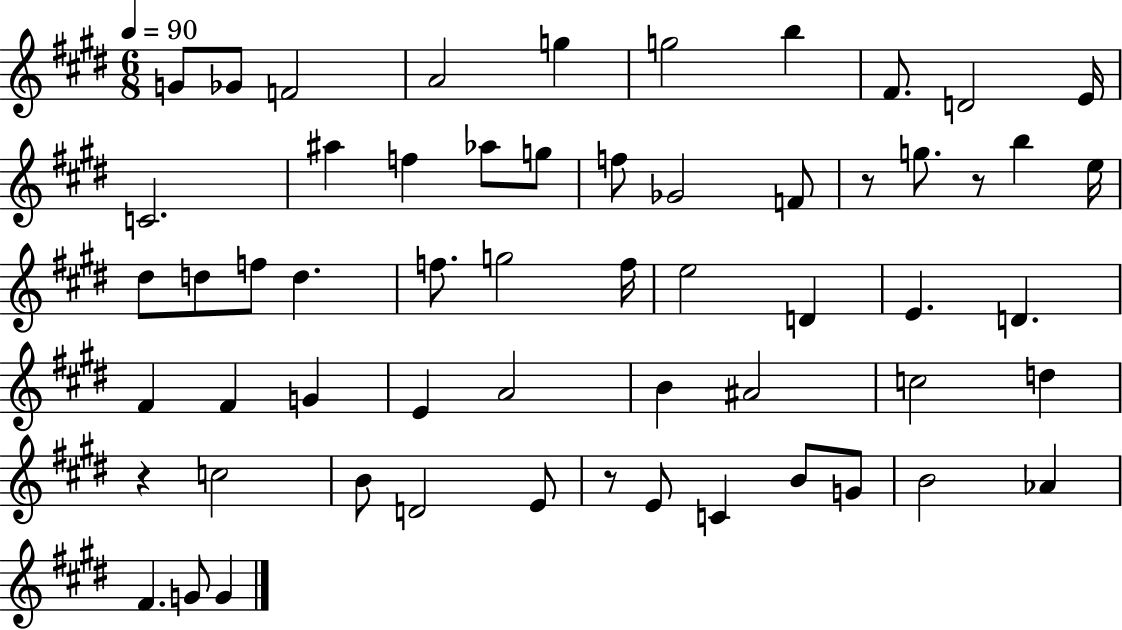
{
  \clef treble
  \numericTimeSignature
  \time 6/8
  \key e \major
  \tempo 4 = 90
  g'8 ges'8 f'2 | a'2 g''4 | g''2 b''4 | fis'8. d'2 e'16 | \break c'2. | ais''4 f''4 aes''8 g''8 | f''8 ges'2 f'8 | r8 g''8. r8 b''4 e''16 | \break dis''8 d''8 f''8 d''4. | f''8. g''2 f''16 | e''2 d'4 | e'4. d'4. | \break fis'4 fis'4 g'4 | e'4 a'2 | b'4 ais'2 | c''2 d''4 | \break r4 c''2 | b'8 d'2 e'8 | r8 e'8 c'4 b'8 g'8 | b'2 aes'4 | \break fis'4. g'8 g'4 | \bar "|."
}